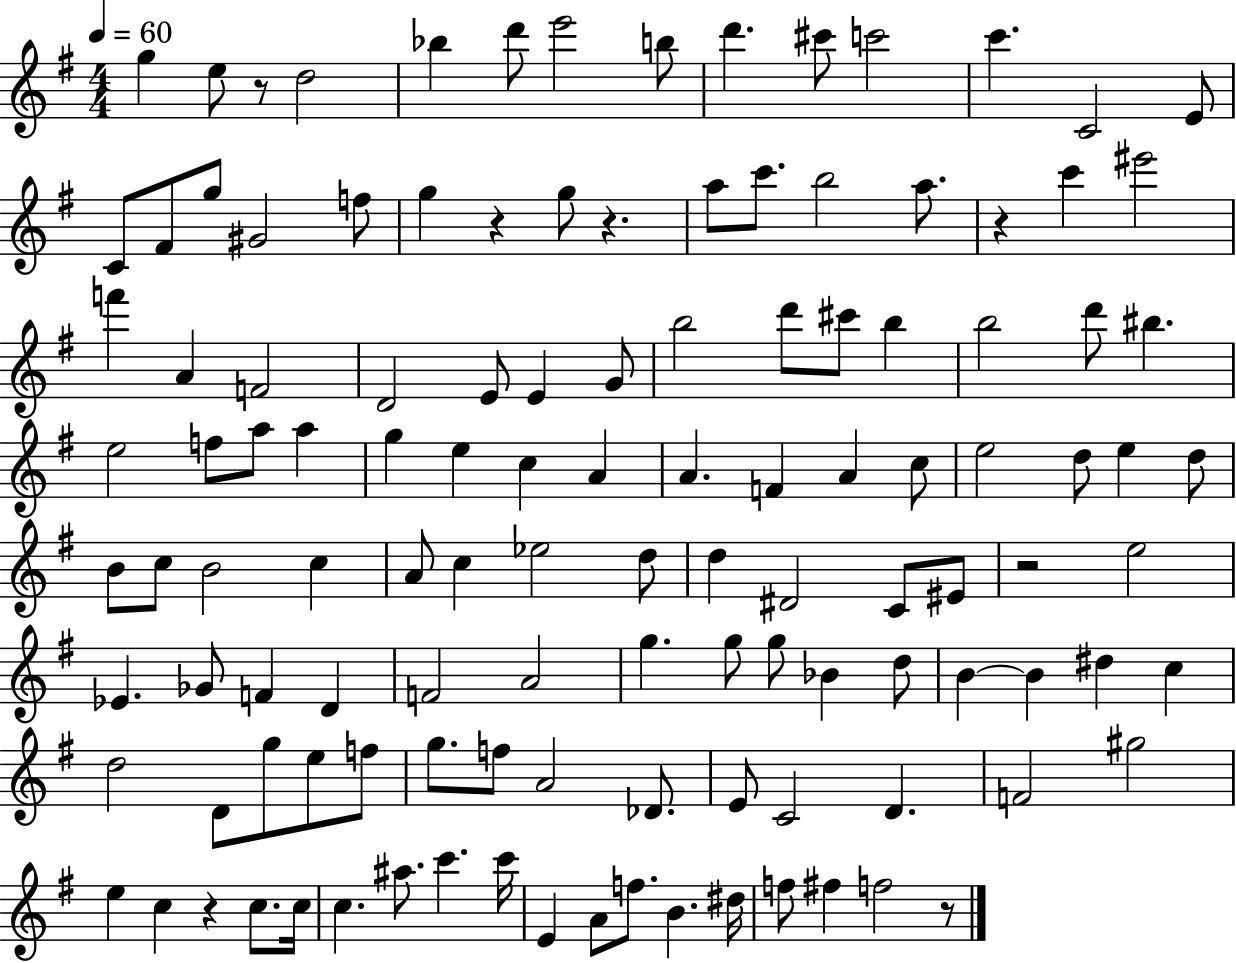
G5/q E5/e R/e D5/h Bb5/q D6/e E6/h B5/e D6/q. C#6/e C6/h C6/q. C4/h E4/e C4/e F#4/e G5/e G#4/h F5/e G5/q R/q G5/e R/q. A5/e C6/e. B5/h A5/e. R/q C6/q E#6/h F6/q A4/q F4/h D4/h E4/e E4/q G4/e B5/h D6/e C#6/e B5/q B5/h D6/e B#5/q. E5/h F5/e A5/e A5/q G5/q E5/q C5/q A4/q A4/q. F4/q A4/q C5/e E5/h D5/e E5/q D5/e B4/e C5/e B4/h C5/q A4/e C5/q Eb5/h D5/e D5/q D#4/h C4/e E#4/e R/h E5/h Eb4/q. Gb4/e F4/q D4/q F4/h A4/h G5/q. G5/e G5/e Bb4/q D5/e B4/q B4/q D#5/q C5/q D5/h D4/e G5/e E5/e F5/e G5/e. F5/e A4/h Db4/e. E4/e C4/h D4/q. F4/h G#5/h E5/q C5/q R/q C5/e. C5/s C5/q. A#5/e. C6/q. C6/s E4/q A4/e F5/e. B4/q. D#5/s F5/e F#5/q F5/h R/e